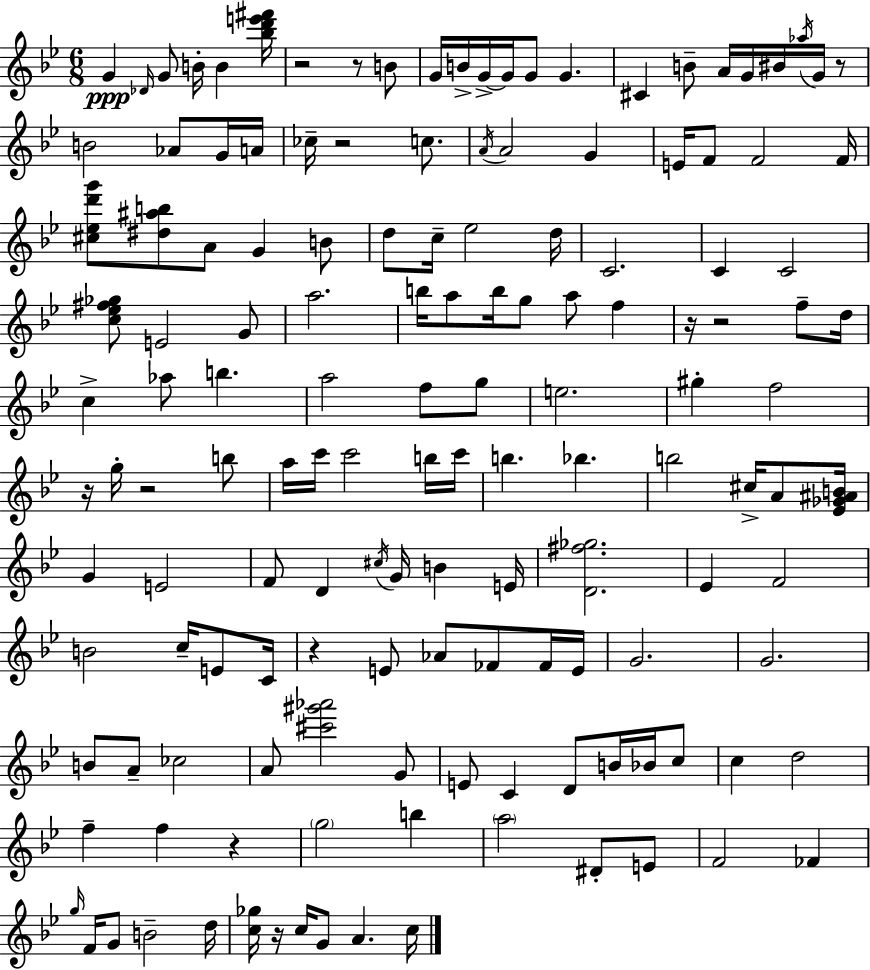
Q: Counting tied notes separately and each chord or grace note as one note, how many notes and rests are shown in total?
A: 145